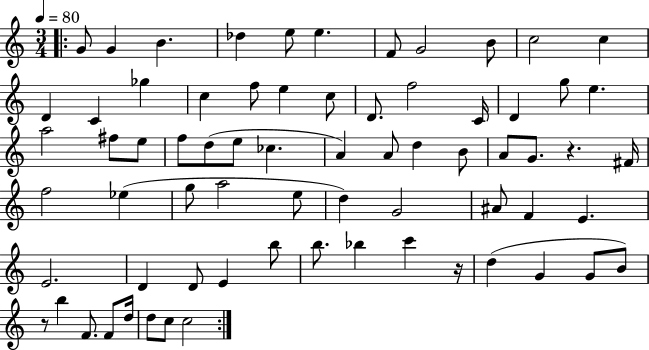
X:1
T:
M:3/4
L:1/8
Q:1/4=80
K:C
|: G G2 B3 | _d2 e e3 | F G4 B | c4 c2 |
D2 C2 _g2 | c2 f e2 c | D3/2 f4 C/2 | D2 g e3 |
a4 ^f e | f (d e _c3 | A2) A d2 B | A G3/2 z3 ^F/2 |
f4 (_e2 | g a4 e | d2) G4 | ^A F2 E3 |
E6 | D2 D E2 b | b3/2 _b2 c'2 z/2 | (d2 G2 G B) |
z b2 F3/2 F d/2 | d c c4 :|